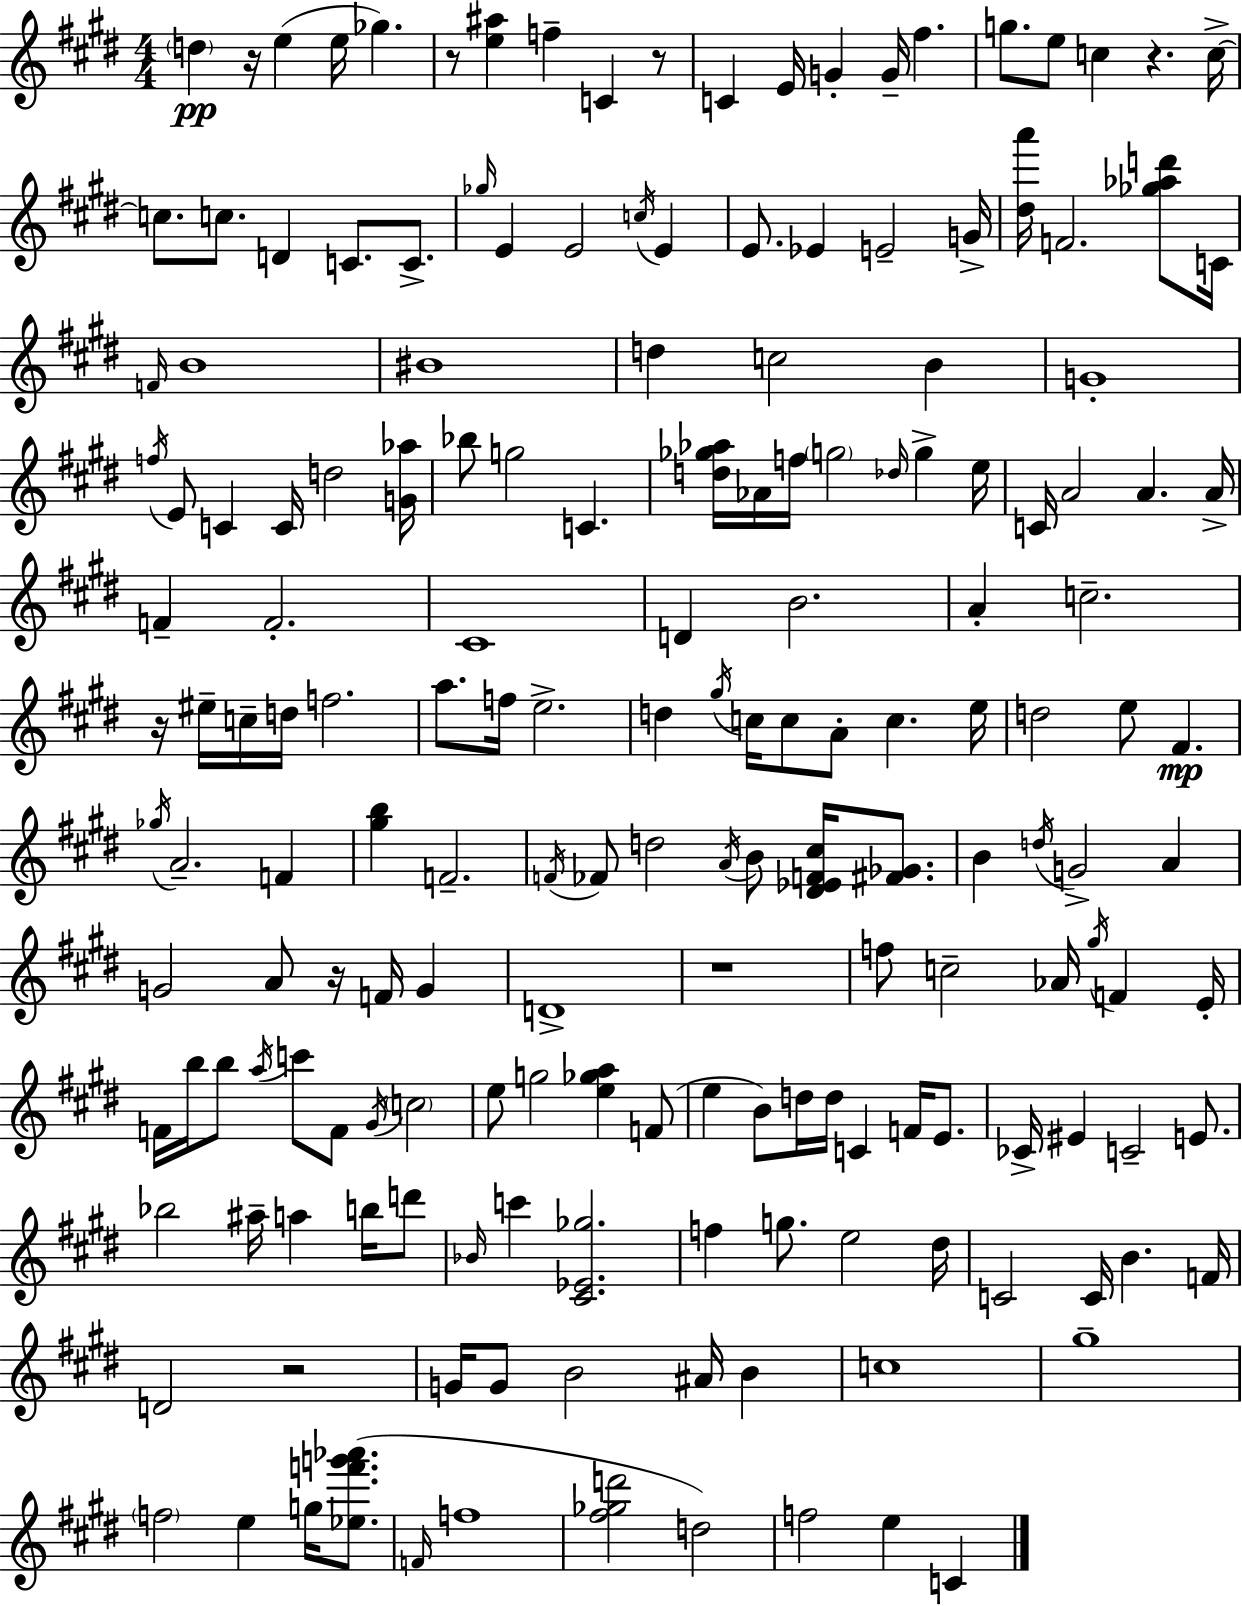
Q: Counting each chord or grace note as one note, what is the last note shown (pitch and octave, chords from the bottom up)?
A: C4